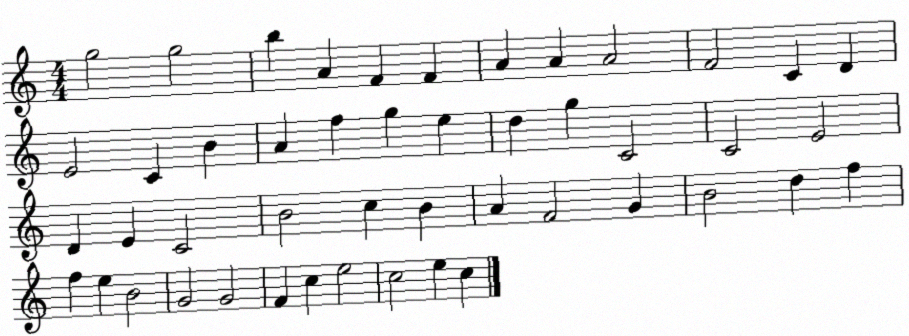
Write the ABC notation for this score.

X:1
T:
M:4/4
L:1/8
K:C
g4 g4 | b2 A2 F2 F2 | A2 A2 A4 | F4 C2 D2 |
E4 C2 B2 | A2 f2 g2 e2 | d2 g2 C4 | C4 E4 |
D2 E2 C4 | B4 c2 B2 | A2 F4 G2 | B4 d2 f2 |
f2 e2 B4 | G4 G4 | F2 c2 e4 | c4 e2 c2 |]